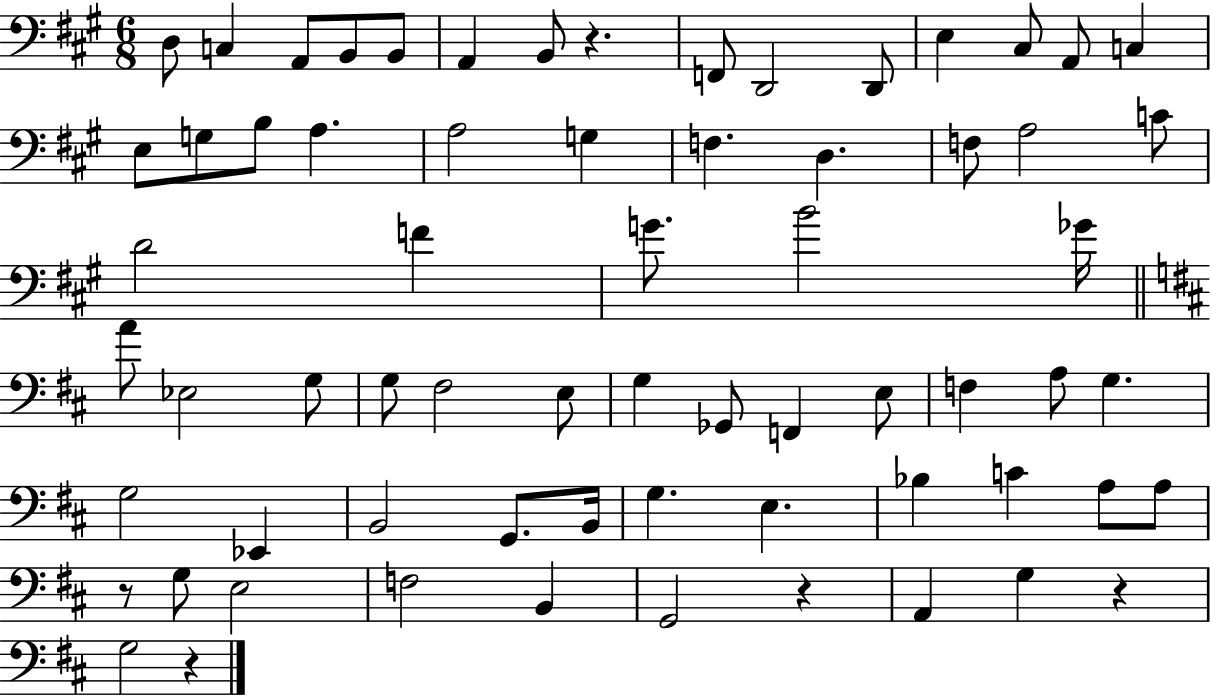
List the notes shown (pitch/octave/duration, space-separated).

D3/e C3/q A2/e B2/e B2/e A2/q B2/e R/q. F2/e D2/h D2/e E3/q C#3/e A2/e C3/q E3/e G3/e B3/e A3/q. A3/h G3/q F3/q. D3/q. F3/e A3/h C4/e D4/h F4/q G4/e. B4/h Gb4/s A4/e Eb3/h G3/e G3/e F#3/h E3/e G3/q Gb2/e F2/q E3/e F3/q A3/e G3/q. G3/h Eb2/q B2/h G2/e. B2/s G3/q. E3/q. Bb3/q C4/q A3/e A3/e R/e G3/e E3/h F3/h B2/q G2/h R/q A2/q G3/q R/q G3/h R/q